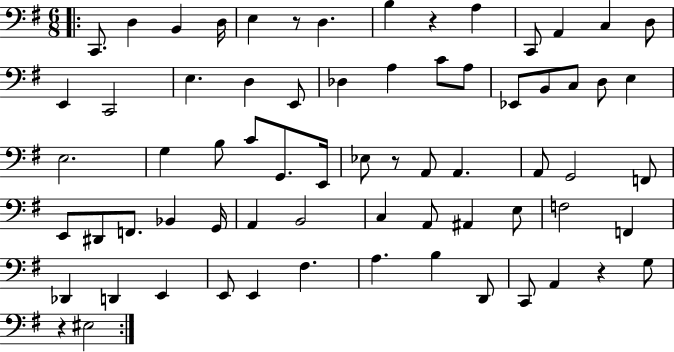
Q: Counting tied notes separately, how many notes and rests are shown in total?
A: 69